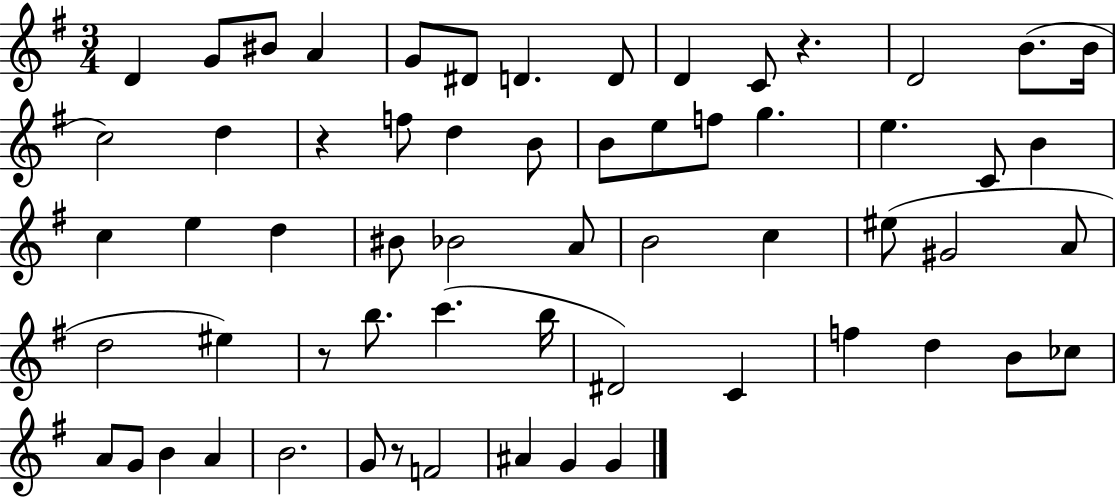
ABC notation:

X:1
T:
M:3/4
L:1/8
K:G
D2 G ^B A2 | G ^D =D3 =D | D2 C z3 | D4 (B3/2 B/2 |
c4) d2 | z2 =f d2 B | B e =f g3 | e3 C B2 |
c2 e2 d2 | ^B _B4 A | B4 c2 | (^e ^G4 A |
d4 ^e2) | z b3/2 (c'3 b/2 | ^D4) C2 | =f2 d2 B _c |
A G B2 A2 | B6 | G z =F4 | ^A2 G2 G2 |]